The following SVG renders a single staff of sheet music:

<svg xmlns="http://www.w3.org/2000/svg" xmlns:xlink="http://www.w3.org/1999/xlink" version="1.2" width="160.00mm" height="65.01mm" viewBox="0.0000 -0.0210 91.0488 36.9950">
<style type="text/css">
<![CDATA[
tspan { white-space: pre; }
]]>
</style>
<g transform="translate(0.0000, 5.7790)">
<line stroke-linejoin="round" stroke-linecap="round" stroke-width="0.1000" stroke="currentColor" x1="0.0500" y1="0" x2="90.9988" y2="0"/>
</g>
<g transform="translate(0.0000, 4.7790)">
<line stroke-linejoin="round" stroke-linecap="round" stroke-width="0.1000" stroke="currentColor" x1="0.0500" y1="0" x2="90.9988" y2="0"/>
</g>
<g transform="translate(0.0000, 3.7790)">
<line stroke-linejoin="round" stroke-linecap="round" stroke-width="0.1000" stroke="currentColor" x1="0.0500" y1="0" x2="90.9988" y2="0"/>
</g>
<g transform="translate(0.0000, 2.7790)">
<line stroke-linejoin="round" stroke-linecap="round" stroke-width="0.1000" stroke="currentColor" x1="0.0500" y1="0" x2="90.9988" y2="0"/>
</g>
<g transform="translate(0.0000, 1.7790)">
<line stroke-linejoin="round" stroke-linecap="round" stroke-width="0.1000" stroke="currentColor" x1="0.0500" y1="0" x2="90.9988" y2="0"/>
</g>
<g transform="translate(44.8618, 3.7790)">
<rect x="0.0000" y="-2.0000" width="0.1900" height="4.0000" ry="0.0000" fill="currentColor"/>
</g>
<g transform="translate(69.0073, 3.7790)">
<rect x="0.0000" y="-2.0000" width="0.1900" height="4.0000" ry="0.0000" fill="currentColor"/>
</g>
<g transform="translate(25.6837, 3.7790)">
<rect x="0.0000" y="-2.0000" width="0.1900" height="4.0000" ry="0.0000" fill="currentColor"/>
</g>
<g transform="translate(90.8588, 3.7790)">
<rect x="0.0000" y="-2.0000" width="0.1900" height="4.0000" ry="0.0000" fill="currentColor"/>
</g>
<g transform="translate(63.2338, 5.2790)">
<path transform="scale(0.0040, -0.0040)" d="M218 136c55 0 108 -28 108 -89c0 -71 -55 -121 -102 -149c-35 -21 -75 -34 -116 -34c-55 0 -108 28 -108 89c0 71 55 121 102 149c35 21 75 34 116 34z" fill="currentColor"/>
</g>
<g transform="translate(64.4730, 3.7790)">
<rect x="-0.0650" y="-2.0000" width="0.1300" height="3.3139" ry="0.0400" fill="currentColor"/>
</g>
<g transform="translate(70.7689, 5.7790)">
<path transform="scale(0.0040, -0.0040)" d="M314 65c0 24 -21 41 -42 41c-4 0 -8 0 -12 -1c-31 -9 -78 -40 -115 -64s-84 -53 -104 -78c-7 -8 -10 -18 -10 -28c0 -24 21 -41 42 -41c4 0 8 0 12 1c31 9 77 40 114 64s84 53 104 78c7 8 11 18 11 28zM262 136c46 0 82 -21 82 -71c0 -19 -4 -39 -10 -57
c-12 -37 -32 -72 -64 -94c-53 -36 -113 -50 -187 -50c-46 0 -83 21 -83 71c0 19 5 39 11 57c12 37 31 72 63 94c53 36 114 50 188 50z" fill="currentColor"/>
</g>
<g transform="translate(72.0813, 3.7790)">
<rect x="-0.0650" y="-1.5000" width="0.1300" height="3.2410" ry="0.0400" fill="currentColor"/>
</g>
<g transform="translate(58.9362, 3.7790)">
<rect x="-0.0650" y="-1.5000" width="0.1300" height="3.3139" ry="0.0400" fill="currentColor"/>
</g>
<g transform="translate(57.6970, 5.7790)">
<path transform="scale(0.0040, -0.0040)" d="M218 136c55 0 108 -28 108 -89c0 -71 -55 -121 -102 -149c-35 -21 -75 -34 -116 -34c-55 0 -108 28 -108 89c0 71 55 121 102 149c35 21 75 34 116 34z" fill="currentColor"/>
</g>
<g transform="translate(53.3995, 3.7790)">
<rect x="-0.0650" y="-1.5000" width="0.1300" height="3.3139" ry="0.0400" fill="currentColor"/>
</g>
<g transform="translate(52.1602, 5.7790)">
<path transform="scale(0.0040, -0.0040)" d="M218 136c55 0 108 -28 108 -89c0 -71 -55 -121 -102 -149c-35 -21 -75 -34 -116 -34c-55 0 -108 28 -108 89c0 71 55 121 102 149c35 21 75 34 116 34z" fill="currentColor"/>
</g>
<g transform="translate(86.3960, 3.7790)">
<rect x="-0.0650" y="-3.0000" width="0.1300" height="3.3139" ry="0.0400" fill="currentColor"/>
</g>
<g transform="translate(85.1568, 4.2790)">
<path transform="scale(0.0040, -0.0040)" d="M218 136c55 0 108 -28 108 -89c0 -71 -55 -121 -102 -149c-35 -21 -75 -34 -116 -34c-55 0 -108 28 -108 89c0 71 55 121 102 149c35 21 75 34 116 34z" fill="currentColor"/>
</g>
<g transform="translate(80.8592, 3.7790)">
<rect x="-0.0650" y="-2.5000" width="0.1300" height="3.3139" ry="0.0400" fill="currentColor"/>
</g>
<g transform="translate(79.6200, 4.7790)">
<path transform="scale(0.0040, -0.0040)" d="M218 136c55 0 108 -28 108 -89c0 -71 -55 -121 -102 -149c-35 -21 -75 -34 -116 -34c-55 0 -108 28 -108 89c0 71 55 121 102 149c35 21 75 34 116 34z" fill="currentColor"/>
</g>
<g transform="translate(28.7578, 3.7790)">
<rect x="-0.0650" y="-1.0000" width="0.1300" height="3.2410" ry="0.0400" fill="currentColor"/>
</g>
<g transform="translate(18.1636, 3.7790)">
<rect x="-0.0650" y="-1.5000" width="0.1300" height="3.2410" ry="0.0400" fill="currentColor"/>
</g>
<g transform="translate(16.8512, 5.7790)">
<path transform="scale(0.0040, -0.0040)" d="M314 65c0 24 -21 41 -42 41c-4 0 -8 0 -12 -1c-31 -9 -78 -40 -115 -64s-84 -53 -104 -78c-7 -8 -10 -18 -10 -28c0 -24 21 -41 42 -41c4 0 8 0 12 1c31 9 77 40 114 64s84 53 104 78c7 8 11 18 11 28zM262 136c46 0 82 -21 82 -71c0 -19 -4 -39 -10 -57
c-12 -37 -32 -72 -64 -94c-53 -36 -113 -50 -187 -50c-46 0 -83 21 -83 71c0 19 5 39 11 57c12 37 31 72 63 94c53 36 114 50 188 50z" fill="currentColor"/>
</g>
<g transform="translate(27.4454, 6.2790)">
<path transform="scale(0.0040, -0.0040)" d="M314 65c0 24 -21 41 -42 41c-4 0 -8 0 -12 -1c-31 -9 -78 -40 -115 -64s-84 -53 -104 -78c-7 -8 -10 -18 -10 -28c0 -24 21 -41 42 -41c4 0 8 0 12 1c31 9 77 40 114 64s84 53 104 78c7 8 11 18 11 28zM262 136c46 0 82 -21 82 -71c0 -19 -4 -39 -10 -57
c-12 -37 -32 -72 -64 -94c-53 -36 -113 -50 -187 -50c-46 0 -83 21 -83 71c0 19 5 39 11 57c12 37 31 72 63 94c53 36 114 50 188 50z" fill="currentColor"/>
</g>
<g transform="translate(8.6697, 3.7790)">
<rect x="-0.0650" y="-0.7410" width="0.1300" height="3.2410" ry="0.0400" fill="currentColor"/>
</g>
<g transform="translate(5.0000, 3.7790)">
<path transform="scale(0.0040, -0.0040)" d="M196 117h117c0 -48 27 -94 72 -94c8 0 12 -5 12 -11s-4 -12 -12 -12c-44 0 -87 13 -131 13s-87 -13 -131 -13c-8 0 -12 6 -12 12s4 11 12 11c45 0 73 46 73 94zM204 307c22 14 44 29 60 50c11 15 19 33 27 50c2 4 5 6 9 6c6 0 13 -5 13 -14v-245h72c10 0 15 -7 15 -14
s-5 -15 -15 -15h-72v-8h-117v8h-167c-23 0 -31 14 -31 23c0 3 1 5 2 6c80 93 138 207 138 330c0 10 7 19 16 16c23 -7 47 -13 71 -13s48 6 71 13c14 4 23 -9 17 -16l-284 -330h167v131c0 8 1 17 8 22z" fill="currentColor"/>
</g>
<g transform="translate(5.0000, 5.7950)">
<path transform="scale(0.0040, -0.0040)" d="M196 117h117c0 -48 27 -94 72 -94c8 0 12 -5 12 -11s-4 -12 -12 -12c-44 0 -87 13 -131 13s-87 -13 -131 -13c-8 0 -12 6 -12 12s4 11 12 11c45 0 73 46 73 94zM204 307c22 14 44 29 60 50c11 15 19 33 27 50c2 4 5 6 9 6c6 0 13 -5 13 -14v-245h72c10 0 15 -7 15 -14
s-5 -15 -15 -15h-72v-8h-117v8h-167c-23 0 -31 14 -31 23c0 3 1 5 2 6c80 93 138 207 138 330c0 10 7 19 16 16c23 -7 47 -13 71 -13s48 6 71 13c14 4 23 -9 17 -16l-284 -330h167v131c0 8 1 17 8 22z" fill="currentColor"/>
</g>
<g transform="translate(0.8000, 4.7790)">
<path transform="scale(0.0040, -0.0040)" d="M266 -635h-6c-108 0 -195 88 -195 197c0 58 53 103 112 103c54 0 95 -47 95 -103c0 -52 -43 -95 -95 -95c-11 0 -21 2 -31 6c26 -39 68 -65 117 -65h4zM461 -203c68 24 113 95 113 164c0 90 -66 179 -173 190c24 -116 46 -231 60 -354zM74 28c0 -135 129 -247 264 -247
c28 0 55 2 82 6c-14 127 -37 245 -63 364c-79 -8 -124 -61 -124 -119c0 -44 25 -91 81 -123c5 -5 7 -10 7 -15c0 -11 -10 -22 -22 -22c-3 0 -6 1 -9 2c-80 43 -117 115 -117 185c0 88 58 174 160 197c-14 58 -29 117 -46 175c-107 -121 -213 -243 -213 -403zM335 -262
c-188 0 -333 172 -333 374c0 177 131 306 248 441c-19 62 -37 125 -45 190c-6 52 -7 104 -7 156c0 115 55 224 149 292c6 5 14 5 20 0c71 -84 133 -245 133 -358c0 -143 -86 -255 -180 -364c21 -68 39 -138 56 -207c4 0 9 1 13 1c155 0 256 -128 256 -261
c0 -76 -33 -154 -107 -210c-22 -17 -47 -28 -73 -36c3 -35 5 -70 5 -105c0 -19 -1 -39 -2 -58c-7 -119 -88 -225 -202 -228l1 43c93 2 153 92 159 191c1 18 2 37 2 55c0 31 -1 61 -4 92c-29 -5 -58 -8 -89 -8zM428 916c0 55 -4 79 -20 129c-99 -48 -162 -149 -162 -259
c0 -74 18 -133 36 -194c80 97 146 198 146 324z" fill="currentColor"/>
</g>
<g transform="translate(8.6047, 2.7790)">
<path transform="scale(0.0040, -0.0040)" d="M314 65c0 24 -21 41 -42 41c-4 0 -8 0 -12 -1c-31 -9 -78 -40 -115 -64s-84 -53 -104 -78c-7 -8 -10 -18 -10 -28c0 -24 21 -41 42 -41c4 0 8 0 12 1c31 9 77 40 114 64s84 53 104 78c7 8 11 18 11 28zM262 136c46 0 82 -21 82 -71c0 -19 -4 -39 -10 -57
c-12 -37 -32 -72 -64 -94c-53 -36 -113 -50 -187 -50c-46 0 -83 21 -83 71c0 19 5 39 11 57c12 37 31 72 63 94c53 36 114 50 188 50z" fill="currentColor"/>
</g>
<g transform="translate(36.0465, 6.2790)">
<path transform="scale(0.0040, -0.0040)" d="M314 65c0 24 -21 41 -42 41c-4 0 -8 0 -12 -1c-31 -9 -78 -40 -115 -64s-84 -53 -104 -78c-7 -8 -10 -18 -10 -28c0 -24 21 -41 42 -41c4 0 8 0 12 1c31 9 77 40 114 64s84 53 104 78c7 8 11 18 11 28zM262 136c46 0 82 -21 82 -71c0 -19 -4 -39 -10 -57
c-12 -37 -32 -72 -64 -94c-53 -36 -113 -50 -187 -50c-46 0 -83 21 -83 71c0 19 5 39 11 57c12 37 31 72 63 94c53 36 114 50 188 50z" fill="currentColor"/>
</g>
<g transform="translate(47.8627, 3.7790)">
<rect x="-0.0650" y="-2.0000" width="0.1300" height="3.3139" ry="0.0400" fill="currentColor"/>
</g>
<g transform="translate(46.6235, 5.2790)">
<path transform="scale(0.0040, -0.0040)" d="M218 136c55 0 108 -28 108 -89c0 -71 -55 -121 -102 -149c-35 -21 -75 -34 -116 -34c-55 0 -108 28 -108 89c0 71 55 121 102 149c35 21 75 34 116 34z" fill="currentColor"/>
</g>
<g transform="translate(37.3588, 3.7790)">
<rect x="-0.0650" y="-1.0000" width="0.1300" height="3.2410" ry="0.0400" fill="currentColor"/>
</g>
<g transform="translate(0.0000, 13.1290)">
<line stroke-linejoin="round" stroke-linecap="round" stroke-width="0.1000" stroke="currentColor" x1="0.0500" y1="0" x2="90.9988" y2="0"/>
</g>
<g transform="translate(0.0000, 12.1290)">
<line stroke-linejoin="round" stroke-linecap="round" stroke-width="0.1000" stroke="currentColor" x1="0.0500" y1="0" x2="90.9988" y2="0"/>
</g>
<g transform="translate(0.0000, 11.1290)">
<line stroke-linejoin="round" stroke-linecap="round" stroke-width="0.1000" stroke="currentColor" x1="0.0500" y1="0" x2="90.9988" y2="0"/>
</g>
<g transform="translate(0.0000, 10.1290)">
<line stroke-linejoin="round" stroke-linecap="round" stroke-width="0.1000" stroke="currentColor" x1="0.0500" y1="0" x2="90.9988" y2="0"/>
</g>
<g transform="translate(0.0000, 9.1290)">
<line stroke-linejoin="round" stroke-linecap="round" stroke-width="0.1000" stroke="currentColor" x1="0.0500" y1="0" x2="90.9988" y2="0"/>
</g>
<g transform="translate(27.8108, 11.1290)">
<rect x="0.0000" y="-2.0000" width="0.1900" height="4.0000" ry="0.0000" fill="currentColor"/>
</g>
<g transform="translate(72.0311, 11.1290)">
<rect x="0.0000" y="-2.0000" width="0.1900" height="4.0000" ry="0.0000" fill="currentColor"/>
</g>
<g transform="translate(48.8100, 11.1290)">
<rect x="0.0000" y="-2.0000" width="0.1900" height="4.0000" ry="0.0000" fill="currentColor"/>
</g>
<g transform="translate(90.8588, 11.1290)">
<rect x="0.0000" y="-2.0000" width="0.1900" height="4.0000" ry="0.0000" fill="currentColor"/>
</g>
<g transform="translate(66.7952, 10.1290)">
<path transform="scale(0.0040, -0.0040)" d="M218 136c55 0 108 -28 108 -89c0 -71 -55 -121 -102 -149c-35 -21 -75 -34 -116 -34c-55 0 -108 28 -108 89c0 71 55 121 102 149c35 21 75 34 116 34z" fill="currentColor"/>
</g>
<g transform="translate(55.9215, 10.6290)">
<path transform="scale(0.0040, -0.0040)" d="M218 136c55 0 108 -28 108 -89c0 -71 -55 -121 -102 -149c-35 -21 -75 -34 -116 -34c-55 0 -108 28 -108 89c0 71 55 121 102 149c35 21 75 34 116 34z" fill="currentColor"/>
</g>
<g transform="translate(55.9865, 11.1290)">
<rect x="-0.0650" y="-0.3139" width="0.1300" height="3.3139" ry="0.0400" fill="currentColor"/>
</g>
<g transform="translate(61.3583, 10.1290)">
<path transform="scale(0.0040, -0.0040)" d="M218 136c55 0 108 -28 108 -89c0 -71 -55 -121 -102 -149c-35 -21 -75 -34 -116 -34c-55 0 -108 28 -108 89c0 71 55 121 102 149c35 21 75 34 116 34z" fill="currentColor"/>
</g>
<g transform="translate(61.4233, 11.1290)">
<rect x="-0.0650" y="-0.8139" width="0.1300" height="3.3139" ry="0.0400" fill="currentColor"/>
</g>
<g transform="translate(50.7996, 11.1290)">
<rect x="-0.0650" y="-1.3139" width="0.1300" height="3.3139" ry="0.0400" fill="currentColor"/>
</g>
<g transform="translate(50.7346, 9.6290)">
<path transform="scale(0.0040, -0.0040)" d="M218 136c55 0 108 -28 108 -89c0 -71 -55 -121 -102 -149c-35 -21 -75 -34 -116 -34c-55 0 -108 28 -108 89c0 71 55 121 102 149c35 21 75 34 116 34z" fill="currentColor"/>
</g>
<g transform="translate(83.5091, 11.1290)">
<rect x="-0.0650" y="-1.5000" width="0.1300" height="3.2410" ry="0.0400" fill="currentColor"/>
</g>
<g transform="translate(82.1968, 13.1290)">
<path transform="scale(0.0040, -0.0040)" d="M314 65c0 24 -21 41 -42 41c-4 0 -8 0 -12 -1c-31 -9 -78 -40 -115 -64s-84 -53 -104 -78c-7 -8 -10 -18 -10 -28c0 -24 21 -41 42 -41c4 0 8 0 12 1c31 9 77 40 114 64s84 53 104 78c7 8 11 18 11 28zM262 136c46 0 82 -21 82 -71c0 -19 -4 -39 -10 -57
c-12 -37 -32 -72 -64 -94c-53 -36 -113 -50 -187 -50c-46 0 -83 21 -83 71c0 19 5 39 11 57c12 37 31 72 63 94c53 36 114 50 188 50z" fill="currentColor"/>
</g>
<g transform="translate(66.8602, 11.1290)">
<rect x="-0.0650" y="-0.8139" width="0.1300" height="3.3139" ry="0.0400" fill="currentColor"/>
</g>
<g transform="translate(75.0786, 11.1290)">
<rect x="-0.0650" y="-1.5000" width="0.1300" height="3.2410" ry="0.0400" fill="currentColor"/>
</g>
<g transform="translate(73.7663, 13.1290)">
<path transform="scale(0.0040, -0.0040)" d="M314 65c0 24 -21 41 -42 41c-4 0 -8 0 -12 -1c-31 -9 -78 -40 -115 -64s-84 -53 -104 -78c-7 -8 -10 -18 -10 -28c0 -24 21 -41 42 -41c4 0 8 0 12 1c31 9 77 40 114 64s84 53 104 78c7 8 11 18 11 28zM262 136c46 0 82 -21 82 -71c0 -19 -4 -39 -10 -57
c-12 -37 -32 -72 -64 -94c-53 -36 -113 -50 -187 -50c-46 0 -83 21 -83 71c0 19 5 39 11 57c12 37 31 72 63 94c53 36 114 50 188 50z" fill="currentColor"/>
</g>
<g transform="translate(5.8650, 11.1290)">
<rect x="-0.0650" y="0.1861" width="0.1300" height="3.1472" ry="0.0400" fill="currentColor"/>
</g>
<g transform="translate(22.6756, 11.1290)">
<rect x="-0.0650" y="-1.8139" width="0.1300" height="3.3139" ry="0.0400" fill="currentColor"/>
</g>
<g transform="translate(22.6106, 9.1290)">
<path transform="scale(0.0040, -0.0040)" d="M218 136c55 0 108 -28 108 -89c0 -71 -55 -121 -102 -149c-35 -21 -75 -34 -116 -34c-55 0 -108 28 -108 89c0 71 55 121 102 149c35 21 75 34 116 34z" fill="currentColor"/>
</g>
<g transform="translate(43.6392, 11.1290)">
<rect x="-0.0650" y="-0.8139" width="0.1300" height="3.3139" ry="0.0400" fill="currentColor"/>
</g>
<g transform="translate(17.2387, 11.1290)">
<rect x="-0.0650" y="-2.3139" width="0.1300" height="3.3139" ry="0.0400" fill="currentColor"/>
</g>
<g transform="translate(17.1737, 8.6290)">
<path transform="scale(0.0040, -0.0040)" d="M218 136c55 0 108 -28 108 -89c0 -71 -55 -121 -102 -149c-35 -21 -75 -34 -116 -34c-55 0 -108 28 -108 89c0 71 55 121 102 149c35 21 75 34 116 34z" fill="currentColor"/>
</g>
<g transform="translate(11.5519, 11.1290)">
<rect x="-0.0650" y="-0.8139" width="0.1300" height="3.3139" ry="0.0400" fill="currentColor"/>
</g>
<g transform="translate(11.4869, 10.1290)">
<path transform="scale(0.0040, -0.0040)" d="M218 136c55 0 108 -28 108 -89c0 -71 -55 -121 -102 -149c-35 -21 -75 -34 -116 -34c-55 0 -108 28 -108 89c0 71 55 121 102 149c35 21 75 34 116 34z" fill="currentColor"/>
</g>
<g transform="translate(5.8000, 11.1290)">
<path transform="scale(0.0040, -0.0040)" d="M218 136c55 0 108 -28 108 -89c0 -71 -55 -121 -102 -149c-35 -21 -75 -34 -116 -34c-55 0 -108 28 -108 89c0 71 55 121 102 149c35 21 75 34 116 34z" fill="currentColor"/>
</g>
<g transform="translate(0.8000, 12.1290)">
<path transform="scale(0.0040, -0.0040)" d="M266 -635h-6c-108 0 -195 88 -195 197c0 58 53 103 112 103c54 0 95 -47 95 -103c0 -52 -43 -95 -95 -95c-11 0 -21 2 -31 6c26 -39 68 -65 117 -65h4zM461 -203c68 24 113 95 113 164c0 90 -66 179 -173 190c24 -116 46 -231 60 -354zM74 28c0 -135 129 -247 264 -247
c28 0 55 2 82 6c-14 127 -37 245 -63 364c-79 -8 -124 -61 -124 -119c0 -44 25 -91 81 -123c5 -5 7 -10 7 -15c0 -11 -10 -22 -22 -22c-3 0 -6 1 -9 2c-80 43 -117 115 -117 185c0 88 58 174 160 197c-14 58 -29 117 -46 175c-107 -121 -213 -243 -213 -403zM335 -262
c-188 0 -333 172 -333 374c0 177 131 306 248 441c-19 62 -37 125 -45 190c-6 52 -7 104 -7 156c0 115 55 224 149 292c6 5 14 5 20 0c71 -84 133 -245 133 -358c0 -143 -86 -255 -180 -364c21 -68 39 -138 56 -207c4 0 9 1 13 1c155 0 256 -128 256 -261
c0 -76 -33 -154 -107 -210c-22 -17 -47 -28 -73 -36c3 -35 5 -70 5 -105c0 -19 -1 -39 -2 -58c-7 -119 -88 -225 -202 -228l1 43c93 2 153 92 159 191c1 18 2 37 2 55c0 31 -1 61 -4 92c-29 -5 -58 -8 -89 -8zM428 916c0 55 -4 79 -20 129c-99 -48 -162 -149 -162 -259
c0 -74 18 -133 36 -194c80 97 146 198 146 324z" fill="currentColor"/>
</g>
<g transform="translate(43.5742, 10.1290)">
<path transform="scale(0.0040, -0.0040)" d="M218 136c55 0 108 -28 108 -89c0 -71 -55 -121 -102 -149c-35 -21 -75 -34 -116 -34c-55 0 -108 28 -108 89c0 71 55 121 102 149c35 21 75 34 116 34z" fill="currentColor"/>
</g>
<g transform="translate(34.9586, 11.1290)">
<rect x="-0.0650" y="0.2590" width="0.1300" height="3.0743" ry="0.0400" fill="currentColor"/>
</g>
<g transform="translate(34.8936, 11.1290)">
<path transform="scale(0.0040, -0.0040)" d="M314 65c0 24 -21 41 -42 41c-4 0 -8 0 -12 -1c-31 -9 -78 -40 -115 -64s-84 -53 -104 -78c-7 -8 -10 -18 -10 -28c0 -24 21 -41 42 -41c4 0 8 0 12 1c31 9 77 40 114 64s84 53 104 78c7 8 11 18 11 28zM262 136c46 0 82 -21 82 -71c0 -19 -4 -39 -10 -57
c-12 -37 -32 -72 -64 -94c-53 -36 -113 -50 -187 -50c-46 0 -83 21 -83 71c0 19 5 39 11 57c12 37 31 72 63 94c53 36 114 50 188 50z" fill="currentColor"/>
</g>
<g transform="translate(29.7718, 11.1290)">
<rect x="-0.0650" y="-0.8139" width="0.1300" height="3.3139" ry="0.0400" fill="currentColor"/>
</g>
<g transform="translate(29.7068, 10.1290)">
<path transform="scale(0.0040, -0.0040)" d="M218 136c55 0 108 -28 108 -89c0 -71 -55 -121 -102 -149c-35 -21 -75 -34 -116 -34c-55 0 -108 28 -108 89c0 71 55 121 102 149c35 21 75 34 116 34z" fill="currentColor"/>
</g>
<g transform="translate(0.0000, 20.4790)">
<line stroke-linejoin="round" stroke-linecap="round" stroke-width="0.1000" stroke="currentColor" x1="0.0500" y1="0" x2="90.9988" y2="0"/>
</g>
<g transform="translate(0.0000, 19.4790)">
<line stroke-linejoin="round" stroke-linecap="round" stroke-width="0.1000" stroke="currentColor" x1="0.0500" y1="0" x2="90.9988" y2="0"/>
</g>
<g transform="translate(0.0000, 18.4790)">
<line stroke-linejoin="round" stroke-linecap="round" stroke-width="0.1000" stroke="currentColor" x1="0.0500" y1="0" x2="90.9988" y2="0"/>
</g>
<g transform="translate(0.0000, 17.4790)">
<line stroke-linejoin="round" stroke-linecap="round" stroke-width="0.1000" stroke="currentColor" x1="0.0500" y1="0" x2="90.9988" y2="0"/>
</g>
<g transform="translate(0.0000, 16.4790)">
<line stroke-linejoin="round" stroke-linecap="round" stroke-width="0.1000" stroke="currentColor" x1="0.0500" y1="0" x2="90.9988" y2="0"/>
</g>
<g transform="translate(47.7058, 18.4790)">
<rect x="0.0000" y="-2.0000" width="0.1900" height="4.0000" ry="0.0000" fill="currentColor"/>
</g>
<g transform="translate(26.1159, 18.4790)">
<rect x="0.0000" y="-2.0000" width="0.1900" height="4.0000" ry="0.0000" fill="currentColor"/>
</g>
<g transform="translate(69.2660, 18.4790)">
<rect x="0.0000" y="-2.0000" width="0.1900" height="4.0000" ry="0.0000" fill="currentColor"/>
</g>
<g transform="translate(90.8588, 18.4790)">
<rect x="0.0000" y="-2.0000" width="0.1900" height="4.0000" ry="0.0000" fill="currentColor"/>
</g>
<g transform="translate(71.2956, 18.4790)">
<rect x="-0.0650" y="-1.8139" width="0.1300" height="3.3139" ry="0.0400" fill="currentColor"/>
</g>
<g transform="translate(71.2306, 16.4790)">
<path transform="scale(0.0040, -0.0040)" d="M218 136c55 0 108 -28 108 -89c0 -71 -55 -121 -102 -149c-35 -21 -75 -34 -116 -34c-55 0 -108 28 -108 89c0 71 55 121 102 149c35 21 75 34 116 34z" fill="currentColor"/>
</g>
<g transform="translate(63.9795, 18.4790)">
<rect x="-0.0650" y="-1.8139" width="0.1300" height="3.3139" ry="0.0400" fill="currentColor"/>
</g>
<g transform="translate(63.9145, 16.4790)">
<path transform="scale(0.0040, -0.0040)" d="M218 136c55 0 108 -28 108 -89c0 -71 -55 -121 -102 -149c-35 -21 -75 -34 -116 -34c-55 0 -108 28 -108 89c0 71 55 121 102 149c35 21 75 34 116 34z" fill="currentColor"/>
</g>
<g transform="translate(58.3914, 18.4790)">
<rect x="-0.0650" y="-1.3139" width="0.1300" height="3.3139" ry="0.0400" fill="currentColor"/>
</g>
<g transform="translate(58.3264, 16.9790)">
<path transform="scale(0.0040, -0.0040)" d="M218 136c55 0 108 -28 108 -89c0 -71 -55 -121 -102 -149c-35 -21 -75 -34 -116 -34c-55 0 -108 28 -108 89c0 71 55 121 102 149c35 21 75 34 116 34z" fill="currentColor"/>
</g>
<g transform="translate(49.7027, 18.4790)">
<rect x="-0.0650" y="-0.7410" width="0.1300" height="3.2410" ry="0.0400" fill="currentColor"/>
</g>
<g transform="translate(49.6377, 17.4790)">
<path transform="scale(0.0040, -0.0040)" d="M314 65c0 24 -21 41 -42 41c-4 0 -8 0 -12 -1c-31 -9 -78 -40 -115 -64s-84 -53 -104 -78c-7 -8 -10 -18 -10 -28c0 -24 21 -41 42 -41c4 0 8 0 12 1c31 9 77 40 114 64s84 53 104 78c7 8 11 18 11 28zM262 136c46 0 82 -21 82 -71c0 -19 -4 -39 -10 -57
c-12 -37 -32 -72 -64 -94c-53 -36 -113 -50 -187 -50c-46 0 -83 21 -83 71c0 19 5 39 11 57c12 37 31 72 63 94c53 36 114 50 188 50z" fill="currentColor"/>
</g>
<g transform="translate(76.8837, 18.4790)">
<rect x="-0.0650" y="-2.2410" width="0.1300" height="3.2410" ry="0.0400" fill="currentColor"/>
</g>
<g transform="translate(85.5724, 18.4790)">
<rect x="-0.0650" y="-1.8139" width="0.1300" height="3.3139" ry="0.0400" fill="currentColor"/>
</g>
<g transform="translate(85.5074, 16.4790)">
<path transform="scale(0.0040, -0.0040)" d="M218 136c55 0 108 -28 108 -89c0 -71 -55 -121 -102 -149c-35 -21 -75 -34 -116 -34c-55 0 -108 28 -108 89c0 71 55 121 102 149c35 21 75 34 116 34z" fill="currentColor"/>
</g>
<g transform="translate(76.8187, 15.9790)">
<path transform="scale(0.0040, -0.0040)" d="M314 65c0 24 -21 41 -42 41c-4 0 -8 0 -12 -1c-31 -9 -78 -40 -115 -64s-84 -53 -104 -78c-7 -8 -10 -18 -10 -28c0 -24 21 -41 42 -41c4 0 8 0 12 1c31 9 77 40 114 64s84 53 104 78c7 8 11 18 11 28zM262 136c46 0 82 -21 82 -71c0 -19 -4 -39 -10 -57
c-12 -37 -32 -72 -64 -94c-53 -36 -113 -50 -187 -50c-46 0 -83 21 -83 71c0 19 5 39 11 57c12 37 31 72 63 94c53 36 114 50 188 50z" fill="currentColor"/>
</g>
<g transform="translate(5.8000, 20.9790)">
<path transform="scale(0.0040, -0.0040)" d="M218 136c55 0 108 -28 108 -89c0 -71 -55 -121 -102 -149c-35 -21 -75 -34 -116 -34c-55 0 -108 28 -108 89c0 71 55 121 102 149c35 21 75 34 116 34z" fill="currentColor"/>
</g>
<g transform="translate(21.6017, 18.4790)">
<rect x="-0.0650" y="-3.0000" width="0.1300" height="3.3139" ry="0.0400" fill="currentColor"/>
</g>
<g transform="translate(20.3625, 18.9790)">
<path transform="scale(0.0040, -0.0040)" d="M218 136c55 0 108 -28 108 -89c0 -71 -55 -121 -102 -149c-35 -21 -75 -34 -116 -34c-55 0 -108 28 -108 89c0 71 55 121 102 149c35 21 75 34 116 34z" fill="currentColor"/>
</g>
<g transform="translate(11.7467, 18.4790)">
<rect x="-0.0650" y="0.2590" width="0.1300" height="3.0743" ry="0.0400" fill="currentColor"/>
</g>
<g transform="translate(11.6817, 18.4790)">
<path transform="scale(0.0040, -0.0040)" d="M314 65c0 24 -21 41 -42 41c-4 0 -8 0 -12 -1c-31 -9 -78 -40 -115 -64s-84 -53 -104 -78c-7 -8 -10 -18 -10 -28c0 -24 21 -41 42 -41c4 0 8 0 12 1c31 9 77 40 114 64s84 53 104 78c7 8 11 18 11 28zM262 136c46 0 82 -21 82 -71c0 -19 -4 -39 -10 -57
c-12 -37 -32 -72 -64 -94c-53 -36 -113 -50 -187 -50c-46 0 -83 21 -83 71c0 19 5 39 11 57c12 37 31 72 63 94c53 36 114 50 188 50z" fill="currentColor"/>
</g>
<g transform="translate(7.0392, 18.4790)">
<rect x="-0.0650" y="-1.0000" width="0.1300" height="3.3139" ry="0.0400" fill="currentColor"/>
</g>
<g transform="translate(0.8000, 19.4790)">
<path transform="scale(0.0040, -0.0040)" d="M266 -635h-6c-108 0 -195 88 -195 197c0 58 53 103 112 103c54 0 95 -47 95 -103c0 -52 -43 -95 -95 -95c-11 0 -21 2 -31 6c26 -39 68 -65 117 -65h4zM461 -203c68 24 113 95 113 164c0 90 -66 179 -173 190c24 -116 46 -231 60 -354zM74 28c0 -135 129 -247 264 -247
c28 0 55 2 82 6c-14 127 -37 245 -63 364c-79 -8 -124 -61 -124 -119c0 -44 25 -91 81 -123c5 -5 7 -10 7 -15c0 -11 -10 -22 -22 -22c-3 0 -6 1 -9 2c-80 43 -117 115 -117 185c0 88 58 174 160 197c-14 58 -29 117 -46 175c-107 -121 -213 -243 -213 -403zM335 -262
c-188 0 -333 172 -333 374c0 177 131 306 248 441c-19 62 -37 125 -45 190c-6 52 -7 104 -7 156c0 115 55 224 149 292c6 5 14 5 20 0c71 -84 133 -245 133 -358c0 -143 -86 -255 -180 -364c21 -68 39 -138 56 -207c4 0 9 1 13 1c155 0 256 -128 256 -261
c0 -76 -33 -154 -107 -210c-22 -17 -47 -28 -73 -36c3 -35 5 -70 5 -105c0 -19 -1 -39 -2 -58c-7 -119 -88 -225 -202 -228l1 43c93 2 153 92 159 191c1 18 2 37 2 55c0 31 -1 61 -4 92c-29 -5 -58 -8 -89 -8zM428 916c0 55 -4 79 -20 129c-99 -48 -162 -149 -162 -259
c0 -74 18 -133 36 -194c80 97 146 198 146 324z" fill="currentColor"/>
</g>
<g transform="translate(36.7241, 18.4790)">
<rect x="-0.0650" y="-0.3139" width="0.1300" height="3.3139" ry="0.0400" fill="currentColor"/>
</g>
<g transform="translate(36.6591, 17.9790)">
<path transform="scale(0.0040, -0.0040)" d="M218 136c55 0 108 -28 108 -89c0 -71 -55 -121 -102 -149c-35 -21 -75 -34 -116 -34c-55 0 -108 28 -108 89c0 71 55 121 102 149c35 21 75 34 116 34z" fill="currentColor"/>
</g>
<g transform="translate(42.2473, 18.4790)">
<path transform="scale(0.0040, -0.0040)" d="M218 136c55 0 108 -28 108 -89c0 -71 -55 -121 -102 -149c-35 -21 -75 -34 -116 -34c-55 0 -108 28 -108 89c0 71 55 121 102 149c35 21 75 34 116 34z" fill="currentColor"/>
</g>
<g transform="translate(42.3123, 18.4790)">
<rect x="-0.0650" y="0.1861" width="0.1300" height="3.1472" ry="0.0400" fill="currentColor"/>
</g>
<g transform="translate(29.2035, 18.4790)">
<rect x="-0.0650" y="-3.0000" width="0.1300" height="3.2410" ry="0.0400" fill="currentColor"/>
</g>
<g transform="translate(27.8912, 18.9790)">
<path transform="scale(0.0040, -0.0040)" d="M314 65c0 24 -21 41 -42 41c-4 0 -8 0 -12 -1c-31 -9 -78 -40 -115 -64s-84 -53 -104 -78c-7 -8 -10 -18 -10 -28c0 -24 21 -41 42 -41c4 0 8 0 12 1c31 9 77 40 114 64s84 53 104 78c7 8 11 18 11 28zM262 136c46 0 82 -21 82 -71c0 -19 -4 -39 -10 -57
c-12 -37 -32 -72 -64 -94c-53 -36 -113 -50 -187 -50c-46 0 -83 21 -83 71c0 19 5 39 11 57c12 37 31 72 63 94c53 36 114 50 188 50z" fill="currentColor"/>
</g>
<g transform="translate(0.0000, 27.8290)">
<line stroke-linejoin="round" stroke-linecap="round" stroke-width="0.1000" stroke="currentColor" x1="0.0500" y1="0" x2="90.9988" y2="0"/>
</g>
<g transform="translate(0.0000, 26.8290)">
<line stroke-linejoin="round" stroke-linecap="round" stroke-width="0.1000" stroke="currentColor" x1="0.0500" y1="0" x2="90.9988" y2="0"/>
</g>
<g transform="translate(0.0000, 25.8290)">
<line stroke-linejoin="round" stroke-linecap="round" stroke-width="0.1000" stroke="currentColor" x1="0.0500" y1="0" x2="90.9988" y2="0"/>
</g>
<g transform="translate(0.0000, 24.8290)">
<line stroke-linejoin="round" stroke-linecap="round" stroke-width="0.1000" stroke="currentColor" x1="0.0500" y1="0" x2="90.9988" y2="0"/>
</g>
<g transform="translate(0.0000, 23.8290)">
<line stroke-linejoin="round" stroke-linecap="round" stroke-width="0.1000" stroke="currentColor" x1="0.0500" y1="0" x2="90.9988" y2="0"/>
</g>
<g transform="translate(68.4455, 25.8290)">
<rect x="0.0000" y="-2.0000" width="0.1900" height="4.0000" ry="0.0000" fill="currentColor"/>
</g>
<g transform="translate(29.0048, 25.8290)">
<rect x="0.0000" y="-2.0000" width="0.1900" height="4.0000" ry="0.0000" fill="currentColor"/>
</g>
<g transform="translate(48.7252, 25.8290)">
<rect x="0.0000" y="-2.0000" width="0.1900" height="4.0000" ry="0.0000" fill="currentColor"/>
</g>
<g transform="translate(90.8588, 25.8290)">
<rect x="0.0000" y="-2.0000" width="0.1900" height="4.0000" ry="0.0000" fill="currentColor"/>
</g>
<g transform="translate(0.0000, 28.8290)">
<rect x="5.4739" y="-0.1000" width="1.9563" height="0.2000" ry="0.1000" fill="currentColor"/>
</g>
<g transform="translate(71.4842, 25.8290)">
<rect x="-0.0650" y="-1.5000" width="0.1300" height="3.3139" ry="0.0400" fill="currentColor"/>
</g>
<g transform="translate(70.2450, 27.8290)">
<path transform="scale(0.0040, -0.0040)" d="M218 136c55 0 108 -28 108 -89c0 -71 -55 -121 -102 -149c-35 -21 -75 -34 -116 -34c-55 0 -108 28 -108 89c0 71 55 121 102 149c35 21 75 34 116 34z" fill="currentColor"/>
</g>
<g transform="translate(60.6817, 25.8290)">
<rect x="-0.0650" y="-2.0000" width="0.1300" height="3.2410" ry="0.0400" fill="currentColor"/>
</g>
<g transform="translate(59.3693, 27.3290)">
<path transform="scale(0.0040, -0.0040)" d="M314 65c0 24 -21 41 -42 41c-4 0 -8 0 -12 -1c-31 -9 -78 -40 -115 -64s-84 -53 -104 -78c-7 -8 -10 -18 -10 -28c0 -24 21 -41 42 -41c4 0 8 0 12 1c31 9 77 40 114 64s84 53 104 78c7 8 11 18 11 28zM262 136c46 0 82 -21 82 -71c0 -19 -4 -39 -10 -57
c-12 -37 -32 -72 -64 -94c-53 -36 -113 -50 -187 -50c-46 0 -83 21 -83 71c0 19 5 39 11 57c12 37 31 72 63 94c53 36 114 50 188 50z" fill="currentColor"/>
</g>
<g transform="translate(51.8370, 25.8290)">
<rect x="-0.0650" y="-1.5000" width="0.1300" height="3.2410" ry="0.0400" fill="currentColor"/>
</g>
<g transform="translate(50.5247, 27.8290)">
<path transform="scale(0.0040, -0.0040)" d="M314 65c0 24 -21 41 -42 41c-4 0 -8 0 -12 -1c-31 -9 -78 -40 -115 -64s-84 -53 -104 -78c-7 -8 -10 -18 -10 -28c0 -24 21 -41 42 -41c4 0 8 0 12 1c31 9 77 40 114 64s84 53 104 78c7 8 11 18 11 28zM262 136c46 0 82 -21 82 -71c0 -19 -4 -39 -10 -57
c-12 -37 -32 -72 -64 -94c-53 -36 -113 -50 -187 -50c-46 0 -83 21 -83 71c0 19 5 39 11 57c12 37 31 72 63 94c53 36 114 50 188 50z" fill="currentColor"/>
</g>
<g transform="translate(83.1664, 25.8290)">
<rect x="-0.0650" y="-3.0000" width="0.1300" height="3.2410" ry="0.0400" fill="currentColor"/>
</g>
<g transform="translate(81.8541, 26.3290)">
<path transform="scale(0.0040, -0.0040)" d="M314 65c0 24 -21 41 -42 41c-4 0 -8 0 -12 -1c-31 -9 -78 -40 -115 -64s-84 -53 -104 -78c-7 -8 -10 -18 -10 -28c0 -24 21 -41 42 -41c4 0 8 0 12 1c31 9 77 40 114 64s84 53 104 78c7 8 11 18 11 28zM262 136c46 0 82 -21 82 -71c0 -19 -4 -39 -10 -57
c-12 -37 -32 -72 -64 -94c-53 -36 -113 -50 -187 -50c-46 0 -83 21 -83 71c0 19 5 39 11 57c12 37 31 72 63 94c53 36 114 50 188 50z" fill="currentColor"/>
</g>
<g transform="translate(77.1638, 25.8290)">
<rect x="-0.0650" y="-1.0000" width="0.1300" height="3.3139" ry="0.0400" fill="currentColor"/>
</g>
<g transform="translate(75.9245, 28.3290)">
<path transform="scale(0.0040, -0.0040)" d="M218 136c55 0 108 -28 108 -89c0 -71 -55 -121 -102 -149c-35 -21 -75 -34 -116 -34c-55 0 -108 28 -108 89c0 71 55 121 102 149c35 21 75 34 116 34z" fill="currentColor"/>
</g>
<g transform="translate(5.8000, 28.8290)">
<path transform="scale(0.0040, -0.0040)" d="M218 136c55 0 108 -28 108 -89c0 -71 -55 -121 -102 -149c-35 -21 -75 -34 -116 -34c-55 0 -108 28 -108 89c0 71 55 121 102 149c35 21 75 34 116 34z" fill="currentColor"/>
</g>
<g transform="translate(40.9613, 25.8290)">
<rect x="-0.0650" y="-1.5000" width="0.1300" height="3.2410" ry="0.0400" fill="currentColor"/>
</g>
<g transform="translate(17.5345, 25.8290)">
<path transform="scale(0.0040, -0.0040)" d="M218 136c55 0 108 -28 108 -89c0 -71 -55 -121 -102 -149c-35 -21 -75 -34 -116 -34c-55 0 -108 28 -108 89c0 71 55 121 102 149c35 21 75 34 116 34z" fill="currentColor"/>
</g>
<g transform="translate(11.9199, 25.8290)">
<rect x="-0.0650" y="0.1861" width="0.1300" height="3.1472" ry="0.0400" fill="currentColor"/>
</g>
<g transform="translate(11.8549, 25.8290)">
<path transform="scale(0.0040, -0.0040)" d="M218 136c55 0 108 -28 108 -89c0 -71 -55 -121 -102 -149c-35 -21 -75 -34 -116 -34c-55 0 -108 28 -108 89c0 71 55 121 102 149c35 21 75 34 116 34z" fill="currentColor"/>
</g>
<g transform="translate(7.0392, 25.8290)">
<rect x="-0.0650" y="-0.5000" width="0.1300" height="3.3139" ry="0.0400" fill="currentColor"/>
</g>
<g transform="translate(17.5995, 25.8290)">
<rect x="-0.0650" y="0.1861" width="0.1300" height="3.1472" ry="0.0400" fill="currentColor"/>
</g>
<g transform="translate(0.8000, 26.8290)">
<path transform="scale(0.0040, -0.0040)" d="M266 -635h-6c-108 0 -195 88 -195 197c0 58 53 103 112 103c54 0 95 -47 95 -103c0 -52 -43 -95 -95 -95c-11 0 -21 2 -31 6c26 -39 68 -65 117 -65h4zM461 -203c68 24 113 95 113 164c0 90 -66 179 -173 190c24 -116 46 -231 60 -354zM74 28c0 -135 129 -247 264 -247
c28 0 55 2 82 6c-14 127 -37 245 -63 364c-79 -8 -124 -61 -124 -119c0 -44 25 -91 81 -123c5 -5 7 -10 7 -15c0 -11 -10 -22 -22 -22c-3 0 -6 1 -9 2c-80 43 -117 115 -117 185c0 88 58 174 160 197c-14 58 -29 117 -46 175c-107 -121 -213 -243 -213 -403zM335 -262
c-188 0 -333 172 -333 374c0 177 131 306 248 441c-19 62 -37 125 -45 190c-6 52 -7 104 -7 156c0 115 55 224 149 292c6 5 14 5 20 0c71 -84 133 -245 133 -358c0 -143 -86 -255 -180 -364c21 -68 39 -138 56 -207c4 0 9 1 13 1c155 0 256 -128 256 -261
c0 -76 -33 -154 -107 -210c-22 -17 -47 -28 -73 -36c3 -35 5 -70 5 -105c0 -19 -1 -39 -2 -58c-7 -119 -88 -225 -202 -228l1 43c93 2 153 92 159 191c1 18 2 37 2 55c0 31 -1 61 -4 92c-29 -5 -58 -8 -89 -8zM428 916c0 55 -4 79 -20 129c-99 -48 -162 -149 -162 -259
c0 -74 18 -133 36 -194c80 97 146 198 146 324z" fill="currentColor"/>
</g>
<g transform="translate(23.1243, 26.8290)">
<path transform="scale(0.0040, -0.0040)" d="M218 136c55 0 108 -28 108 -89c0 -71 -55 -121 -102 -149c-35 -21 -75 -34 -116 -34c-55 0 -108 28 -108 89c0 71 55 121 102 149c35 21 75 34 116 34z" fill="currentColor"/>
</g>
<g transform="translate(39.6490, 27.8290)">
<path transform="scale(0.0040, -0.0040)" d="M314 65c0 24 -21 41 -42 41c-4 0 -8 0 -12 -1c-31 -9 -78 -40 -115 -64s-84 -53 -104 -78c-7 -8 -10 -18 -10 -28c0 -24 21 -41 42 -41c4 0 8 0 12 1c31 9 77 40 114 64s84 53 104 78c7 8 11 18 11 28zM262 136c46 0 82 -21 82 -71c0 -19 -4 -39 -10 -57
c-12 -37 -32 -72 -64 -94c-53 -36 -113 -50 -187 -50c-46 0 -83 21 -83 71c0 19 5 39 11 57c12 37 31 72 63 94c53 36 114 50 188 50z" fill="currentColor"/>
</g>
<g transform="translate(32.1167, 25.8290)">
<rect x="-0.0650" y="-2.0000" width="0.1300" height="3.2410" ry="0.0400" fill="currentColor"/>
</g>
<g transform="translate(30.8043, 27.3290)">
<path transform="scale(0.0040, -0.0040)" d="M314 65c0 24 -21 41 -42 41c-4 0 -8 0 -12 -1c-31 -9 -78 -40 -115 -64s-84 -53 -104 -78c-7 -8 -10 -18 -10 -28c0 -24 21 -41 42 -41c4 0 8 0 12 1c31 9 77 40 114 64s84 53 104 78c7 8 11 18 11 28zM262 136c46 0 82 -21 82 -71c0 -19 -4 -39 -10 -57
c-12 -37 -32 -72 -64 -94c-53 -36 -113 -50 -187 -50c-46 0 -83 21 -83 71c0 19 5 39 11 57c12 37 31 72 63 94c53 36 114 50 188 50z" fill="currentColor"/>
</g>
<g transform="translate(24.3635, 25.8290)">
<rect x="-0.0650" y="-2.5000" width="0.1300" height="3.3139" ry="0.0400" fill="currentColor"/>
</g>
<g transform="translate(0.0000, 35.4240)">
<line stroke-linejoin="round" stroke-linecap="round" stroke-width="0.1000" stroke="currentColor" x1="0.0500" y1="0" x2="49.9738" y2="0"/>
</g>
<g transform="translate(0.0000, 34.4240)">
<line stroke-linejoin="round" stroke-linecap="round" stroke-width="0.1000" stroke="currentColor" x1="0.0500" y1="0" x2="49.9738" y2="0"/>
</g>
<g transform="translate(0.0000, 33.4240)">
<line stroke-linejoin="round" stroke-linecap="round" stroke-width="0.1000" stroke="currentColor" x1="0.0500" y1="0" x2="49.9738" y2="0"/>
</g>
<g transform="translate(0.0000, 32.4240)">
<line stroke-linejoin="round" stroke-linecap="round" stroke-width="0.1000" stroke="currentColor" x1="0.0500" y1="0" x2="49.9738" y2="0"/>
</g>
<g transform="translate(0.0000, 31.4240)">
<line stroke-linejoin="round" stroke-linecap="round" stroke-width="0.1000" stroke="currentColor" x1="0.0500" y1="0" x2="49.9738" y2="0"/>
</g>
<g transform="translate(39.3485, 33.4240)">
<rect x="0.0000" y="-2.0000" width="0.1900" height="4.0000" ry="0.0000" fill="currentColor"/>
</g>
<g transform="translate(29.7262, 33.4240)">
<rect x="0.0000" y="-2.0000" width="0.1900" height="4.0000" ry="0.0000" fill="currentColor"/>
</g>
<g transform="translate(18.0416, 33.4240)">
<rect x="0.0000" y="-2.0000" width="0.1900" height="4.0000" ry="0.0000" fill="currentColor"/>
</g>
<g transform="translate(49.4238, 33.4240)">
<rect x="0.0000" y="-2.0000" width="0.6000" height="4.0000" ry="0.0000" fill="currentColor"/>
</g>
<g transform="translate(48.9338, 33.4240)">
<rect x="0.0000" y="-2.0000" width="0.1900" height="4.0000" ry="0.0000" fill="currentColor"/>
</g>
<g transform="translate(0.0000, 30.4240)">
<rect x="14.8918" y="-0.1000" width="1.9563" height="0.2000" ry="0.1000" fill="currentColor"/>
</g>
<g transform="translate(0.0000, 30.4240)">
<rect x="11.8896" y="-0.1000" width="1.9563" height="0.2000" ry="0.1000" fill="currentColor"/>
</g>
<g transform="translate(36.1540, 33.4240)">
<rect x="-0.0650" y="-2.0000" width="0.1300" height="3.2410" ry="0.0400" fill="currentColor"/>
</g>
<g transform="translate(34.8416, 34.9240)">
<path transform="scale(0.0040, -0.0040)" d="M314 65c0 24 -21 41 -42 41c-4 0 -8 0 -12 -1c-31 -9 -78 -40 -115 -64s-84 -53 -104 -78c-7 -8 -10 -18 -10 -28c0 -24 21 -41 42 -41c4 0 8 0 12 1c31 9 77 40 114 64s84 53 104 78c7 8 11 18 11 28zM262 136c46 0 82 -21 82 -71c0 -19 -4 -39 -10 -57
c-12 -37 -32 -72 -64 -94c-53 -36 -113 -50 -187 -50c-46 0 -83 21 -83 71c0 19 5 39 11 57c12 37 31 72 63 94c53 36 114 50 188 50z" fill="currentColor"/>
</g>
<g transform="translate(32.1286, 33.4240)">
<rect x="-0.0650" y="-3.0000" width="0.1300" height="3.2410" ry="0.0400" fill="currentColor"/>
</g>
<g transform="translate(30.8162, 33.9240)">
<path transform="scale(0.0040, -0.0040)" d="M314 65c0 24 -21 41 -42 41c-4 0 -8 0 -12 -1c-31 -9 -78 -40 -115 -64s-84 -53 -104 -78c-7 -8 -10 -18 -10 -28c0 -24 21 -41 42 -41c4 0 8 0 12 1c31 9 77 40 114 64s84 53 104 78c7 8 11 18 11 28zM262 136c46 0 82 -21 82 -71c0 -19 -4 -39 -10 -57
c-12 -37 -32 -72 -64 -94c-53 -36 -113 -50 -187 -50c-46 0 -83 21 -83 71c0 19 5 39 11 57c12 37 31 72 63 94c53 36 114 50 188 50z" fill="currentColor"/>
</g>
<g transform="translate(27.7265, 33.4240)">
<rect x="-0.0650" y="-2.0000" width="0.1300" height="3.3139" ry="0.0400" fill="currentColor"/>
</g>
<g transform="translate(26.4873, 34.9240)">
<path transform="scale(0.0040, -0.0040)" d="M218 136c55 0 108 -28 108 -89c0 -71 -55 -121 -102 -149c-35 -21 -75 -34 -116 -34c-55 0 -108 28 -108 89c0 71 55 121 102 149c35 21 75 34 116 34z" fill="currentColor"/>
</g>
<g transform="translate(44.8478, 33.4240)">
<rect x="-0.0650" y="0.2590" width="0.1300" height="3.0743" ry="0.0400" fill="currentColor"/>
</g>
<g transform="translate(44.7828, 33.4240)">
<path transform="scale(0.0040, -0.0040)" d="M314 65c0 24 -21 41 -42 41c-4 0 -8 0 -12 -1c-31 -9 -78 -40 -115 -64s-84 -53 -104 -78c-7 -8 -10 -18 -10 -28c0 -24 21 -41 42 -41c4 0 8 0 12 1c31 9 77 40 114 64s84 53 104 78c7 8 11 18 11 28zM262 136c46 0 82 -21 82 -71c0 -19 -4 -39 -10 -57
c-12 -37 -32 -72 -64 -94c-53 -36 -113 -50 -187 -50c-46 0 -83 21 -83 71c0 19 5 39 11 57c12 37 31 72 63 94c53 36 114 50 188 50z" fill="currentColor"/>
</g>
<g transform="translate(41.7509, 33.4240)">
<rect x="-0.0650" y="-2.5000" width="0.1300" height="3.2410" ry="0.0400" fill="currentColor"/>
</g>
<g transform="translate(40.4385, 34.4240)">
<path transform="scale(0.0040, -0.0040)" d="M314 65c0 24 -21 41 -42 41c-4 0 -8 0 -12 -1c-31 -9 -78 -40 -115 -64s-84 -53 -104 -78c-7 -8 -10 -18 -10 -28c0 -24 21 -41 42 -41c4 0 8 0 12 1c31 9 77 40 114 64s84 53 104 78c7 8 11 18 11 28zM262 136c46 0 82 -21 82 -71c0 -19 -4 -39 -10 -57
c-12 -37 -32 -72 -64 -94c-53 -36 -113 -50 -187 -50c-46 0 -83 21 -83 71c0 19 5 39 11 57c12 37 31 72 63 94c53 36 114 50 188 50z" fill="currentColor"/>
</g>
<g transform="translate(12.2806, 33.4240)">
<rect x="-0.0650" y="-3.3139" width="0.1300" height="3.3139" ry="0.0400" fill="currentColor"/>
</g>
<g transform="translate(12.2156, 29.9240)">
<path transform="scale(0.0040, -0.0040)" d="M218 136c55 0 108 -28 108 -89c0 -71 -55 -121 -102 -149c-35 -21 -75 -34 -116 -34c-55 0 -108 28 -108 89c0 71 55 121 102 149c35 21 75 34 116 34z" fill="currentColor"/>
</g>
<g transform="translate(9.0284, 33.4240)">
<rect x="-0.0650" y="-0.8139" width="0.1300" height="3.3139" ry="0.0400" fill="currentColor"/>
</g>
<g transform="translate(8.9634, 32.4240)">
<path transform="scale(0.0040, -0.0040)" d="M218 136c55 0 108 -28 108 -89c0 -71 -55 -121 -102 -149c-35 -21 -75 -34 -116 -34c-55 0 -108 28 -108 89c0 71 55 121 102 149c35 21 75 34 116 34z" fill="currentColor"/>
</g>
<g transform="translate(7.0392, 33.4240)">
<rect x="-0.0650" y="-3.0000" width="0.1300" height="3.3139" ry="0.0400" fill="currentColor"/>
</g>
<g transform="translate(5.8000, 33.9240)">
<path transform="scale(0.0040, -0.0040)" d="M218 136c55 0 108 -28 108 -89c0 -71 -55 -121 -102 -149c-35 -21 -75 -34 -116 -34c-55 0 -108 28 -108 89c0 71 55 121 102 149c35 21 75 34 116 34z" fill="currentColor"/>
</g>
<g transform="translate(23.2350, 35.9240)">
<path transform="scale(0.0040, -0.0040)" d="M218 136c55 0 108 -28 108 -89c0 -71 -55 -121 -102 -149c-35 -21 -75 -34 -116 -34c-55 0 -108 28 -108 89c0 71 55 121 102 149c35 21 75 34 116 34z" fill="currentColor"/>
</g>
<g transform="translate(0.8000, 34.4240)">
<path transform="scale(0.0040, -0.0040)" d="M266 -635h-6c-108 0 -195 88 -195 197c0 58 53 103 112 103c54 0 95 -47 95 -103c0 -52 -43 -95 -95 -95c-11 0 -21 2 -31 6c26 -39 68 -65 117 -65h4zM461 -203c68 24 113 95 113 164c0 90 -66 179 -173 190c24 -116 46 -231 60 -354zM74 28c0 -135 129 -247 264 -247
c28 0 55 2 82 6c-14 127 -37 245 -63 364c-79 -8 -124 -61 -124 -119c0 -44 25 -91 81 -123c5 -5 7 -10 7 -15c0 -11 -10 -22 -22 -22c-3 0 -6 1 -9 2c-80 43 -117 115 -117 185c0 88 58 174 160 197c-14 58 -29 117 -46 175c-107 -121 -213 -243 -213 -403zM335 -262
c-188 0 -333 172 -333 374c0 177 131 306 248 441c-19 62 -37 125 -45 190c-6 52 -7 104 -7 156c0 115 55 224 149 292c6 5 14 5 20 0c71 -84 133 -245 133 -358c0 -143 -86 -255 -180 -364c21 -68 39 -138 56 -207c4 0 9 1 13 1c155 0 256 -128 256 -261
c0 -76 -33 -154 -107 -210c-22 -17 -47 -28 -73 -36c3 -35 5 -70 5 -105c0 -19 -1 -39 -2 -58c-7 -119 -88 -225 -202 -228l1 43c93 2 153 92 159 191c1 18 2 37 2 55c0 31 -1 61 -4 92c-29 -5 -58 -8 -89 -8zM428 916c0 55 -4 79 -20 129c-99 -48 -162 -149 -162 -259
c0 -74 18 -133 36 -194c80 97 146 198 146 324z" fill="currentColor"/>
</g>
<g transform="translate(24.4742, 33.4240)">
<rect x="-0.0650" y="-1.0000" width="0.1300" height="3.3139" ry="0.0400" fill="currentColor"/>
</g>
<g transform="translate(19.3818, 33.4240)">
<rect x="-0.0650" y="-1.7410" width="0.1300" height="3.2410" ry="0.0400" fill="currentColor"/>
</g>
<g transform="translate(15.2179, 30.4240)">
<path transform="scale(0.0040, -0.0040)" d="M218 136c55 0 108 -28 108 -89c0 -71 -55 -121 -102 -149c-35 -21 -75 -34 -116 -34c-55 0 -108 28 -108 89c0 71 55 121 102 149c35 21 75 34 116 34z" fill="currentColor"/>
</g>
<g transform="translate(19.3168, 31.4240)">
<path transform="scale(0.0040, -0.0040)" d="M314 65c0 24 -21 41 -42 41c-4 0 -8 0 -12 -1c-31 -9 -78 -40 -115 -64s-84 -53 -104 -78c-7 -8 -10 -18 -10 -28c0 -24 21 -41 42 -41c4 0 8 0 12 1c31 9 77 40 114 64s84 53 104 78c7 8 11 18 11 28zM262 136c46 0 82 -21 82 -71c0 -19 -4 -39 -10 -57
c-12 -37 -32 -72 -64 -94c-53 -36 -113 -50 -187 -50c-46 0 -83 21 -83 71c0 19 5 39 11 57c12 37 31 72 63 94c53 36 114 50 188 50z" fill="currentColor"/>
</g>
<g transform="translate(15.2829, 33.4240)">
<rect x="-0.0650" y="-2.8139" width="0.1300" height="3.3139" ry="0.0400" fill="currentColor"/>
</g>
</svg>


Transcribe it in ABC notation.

X:1
T:
M:4/4
L:1/8
K:C
d4 E4 | D4 D4 | F2 E2 E2 F2 | E4 G2 A2 |
B2 d2 g2 f2 | d2 B4 d2 | e2 c2 d2 d2 | E4 E4 |
D2 B4 A2 | A4 c2 B2 | d4 e2 f2 | f2 g4 f2 |
C2 B2 B2 G2 | F4 E4 | E4 F4 | E2 D2 A4 |
A2 d2 b2 a2 | f4 D2 F2 | A4 F4 | G4 B4 |]